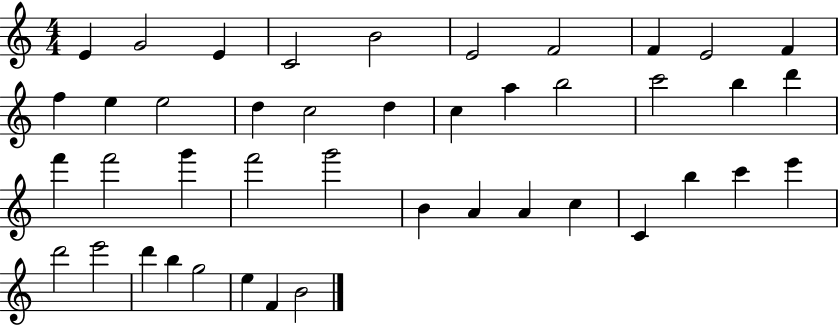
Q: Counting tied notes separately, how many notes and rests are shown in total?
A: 43